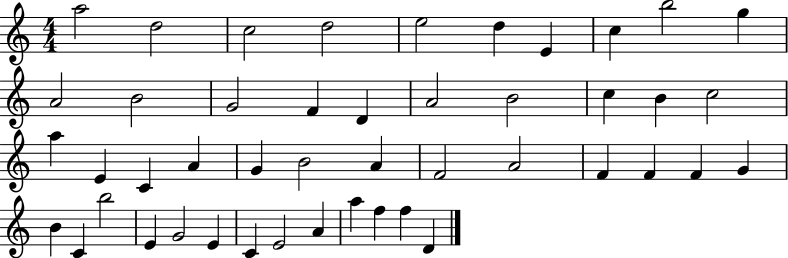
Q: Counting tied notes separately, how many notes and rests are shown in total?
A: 46